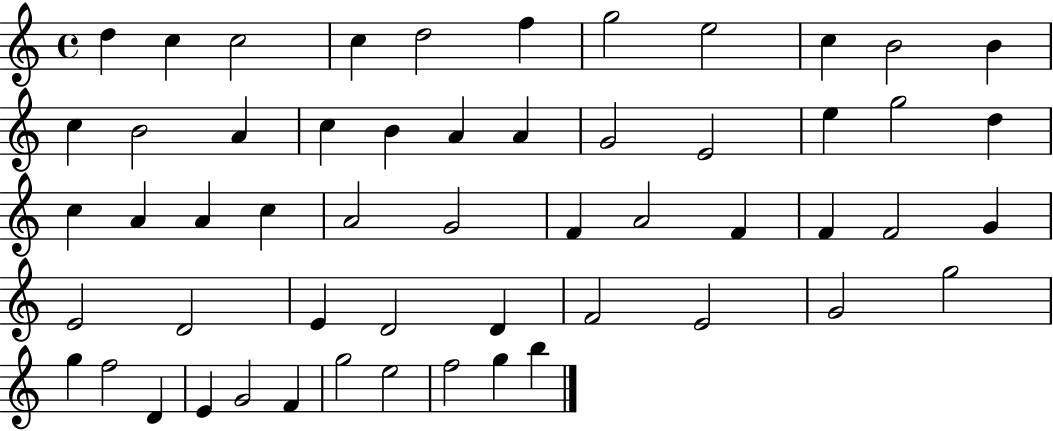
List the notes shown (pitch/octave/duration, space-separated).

D5/q C5/q C5/h C5/q D5/h F5/q G5/h E5/h C5/q B4/h B4/q C5/q B4/h A4/q C5/q B4/q A4/q A4/q G4/h E4/h E5/q G5/h D5/q C5/q A4/q A4/q C5/q A4/h G4/h F4/q A4/h F4/q F4/q F4/h G4/q E4/h D4/h E4/q D4/h D4/q F4/h E4/h G4/h G5/h G5/q F5/h D4/q E4/q G4/h F4/q G5/h E5/h F5/h G5/q B5/q